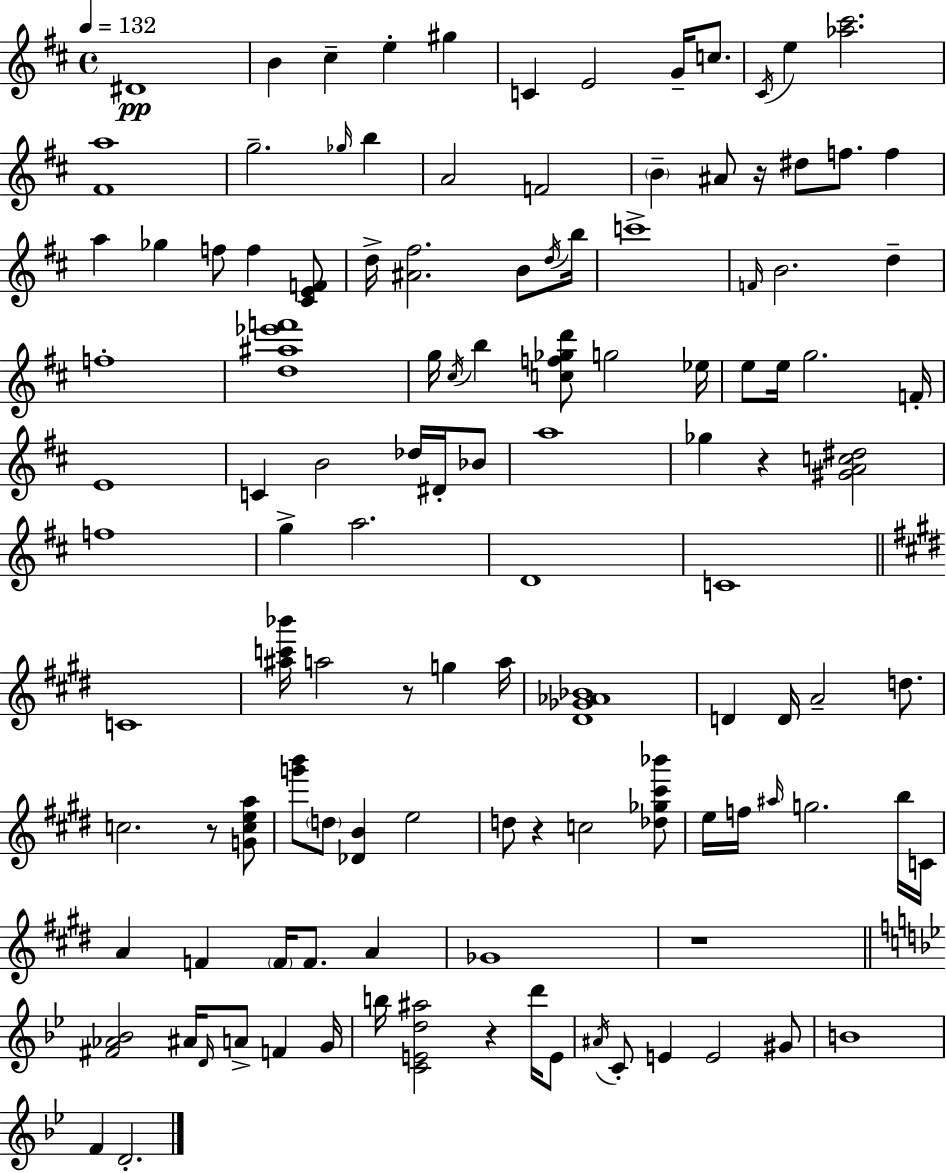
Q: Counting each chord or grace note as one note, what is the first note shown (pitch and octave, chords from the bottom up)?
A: D#4